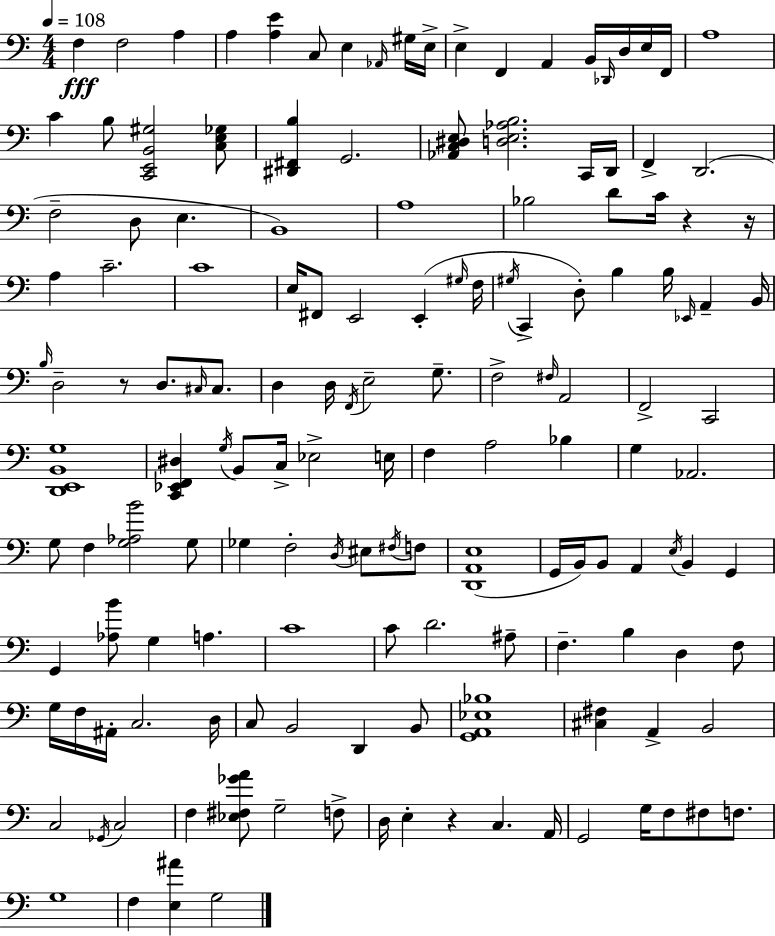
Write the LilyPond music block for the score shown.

{
  \clef bass
  \numericTimeSignature
  \time 4/4
  \key c \major
  \tempo 4 = 108
  f4\fff f2 a4 | a4 <a e'>4 c8 e4 \grace { aes,16 } gis16 e16-> | e4-> f,4 a,4 b,16 \grace { des,16 } d16 e16 f,16 | a1 | \break c'4 b8 <c, e, b, gis>2 <c e ges>8 | <dis, fis, b>4 g,2. | <aes, c dis e>8 <d e aes b>2. c,16 d,16 | f,4-> d,2.( | \break f2-- d8 e4. | b,1) | a1 | bes2 d'8 c'16 r4 r16 | \break a4 c'2.-- | c'1 | e16 fis,8 e,2 e,4-.( \grace { gis16 } f16 | \acciaccatura { gis16 } c,4-> d8-.) b4 b16 \grace { ees,16 } a,4-- b,16 | \break \grace { b16 } d2-- r8 d8. \grace { cis16 } cis8. | d4 d16 \acciaccatura { f,16 } e2-- g8.-- | f2-> \grace { fis16 } a,2 | f,2-> c,2 | \break <d, e, b, g>1 | <c, ees, f, dis>4 \acciaccatura { g16 } b,8 c16-> ees2-> e16 | f4 a2 bes4 | g4 aes,2. | \break g8 f4 <g aes b'>2 g8 | ges4 f2-. \acciaccatura { d16 } eis8 \acciaccatura { fis16 } f8 | <d, a, e>1( | g,16 b,16) b,8 a,4 \acciaccatura { e16 } b,4 g,4 | \break g,4 <aes b'>8 g4 a4. | c'1 | c'8 d'2. ais8-- | f4.-- b4 d4 f8 | \break g16 f16 ais,16-. c2. d16 | c8 b,2 d,4 b,8 | <g, a, ees bes>1 | <cis fis>4 a,4-> b,2 | \break c2 \acciaccatura { ges,16 } c2 | f4 <ees fis ges' a'>8 g2-- f8-> | d16 e4-. r4 c4. a,16 | g,2 g16 f8 fis8 f8. | \break g1 | f4 <e ais'>4 g2 | \bar "|."
}